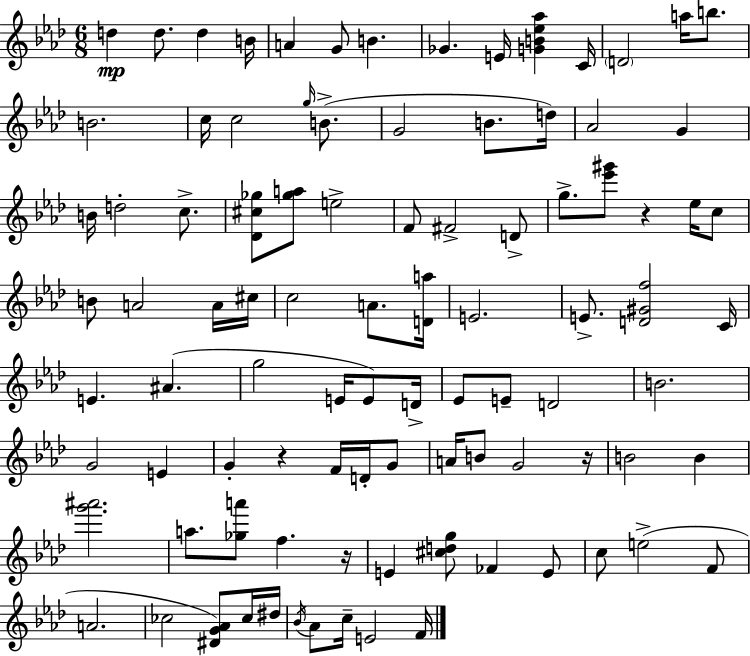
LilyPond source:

{
  \clef treble
  \numericTimeSignature
  \time 6/8
  \key f \minor
  d''4\mp d''8. d''4 b'16 | a'4 g'8 b'4. | ges'4. e'16 <g' b' ees'' aes''>4 c'16 | \parenthesize d'2 a''16 b''8. | \break b'2. | c''16 c''2 \grace { g''16 } b'8.->( | g'2 b'8. d''16) | aes'2 g'4 | \break b'16 d''2-. c''8.-> | <des' cis'' ges''>8 <ges'' a''>8 e''2-> | f'8 fis'2-> d'8-> | g''8.-> <ees''' gis'''>8 r4 ees''16 c''8 | \break b'8 a'2 a'16 cis''16 | c''2 a'8. <d' a''>16 | e'2. | e'8.-> <d' gis' f''>2 c'16 | \break e'4. ais'4.( | g''2 e'16 e'8) d'16-> | ees'8 e'8-- d'2 | b'2. | \break g'2 e'4 | g'4-. r4 f'16 d'16-. g'8 | a'16 b'8 g'2 r16 | b'2 b'4 | \break <g''' ais'''>2. | a''8. <ges'' a'''>8 f''4. r16 | e'4 <cis'' d'' g''>8 fes'4 e'8 | c''8 e''2->( f'8 | \break a'2. | ces''2 <dis' g' aes'>8) ces''16 dis''16 | \acciaccatura { bes'16 } aes'8 c''16-- e'2 f'16 | \bar "|."
}